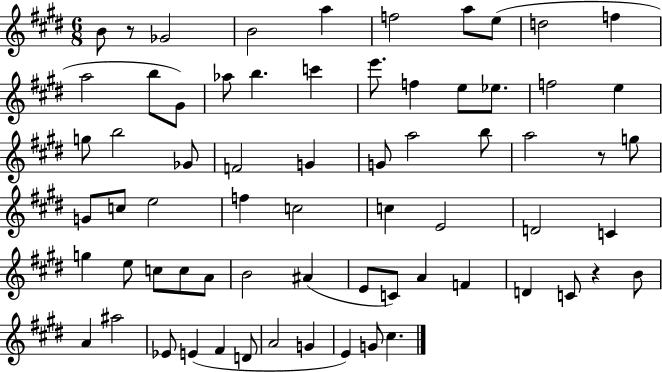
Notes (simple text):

B4/e R/e Gb4/h B4/h A5/q F5/h A5/e E5/e D5/h F5/q A5/h B5/e G#4/e Ab5/e B5/q. C6/q E6/e. F5/q E5/e Eb5/e. F5/h E5/q G5/e B5/h Gb4/e F4/h G4/q G4/e A5/h B5/e A5/h R/e G5/e G4/e C5/e E5/h F5/q C5/h C5/q E4/h D4/h C4/q G5/q E5/e C5/e C5/e A4/e B4/h A#4/q E4/e C4/e A4/q F4/q D4/q C4/e R/q B4/e A4/q A#5/h Eb4/e E4/q F#4/q D4/e A4/h G4/q E4/q G4/e C#5/q.